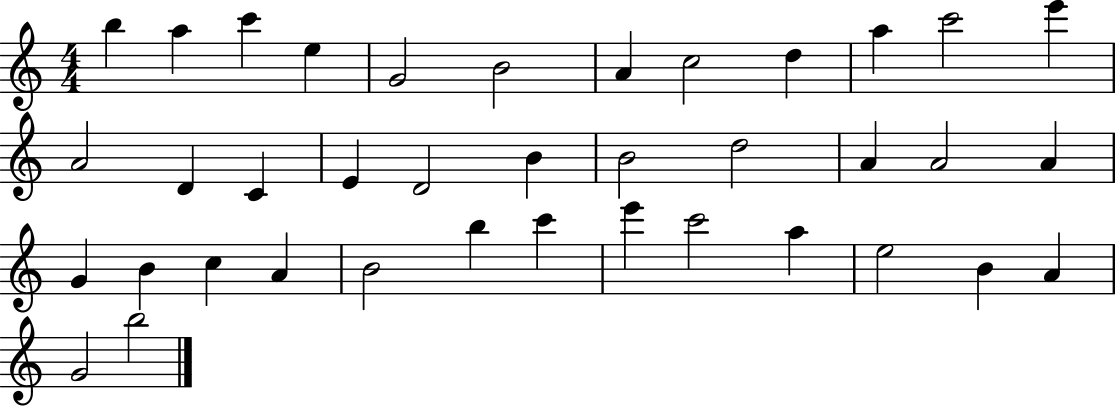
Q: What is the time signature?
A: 4/4